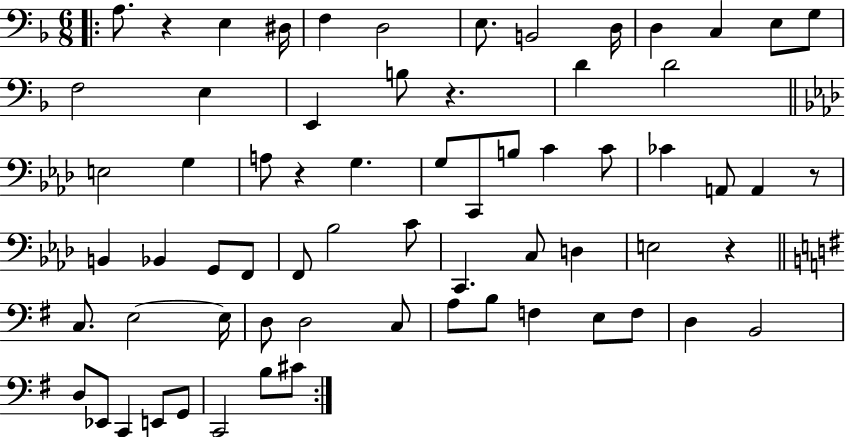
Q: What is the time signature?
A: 6/8